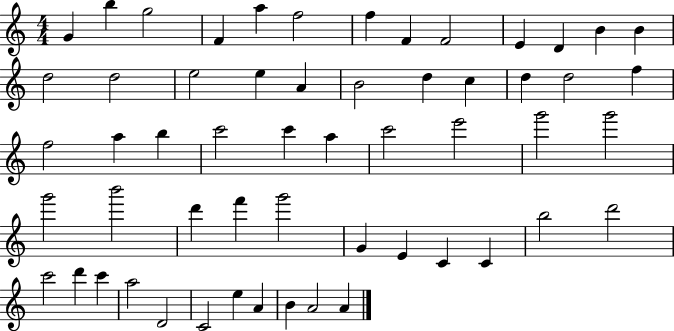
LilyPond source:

{
  \clef treble
  \numericTimeSignature
  \time 4/4
  \key c \major
  g'4 b''4 g''2 | f'4 a''4 f''2 | f''4 f'4 f'2 | e'4 d'4 b'4 b'4 | \break d''2 d''2 | e''2 e''4 a'4 | b'2 d''4 c''4 | d''4 d''2 f''4 | \break f''2 a''4 b''4 | c'''2 c'''4 a''4 | c'''2 e'''2 | g'''2 g'''2 | \break g'''2 b'''2 | d'''4 f'''4 g'''2 | g'4 e'4 c'4 c'4 | b''2 d'''2 | \break c'''2 d'''4 c'''4 | a''2 d'2 | c'2 e''4 a'4 | b'4 a'2 a'4 | \break \bar "|."
}